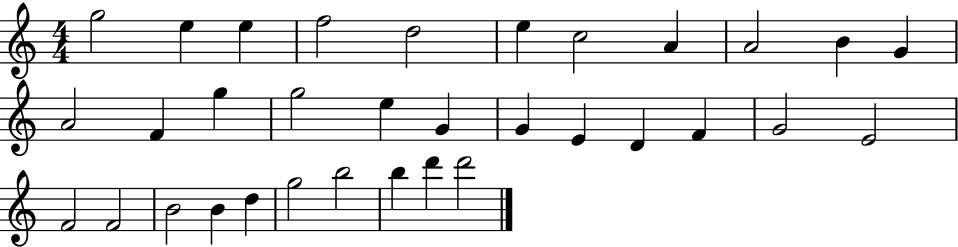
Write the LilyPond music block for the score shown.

{
  \clef treble
  \numericTimeSignature
  \time 4/4
  \key c \major
  g''2 e''4 e''4 | f''2 d''2 | e''4 c''2 a'4 | a'2 b'4 g'4 | \break a'2 f'4 g''4 | g''2 e''4 g'4 | g'4 e'4 d'4 f'4 | g'2 e'2 | \break f'2 f'2 | b'2 b'4 d''4 | g''2 b''2 | b''4 d'''4 d'''2 | \break \bar "|."
}